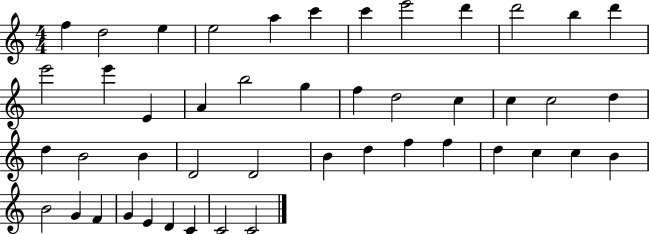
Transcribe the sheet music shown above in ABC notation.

X:1
T:
M:4/4
L:1/8
K:C
f2 d4 e2 | e4 a2 c'2 | c'2 e'4 d'2 | d'4 b2 d'2 |
e'4 e'2 E2 | A2 b4 g2 | f2 d4 c2 | c2 c4 d2 |
d2 B4 B2 | D4 D4 | B2 d2 f2 f2 | d2 c2 c2 B2 |
B4 G2 F2 | G2 E2 D2 C2 | C4 C4 |]